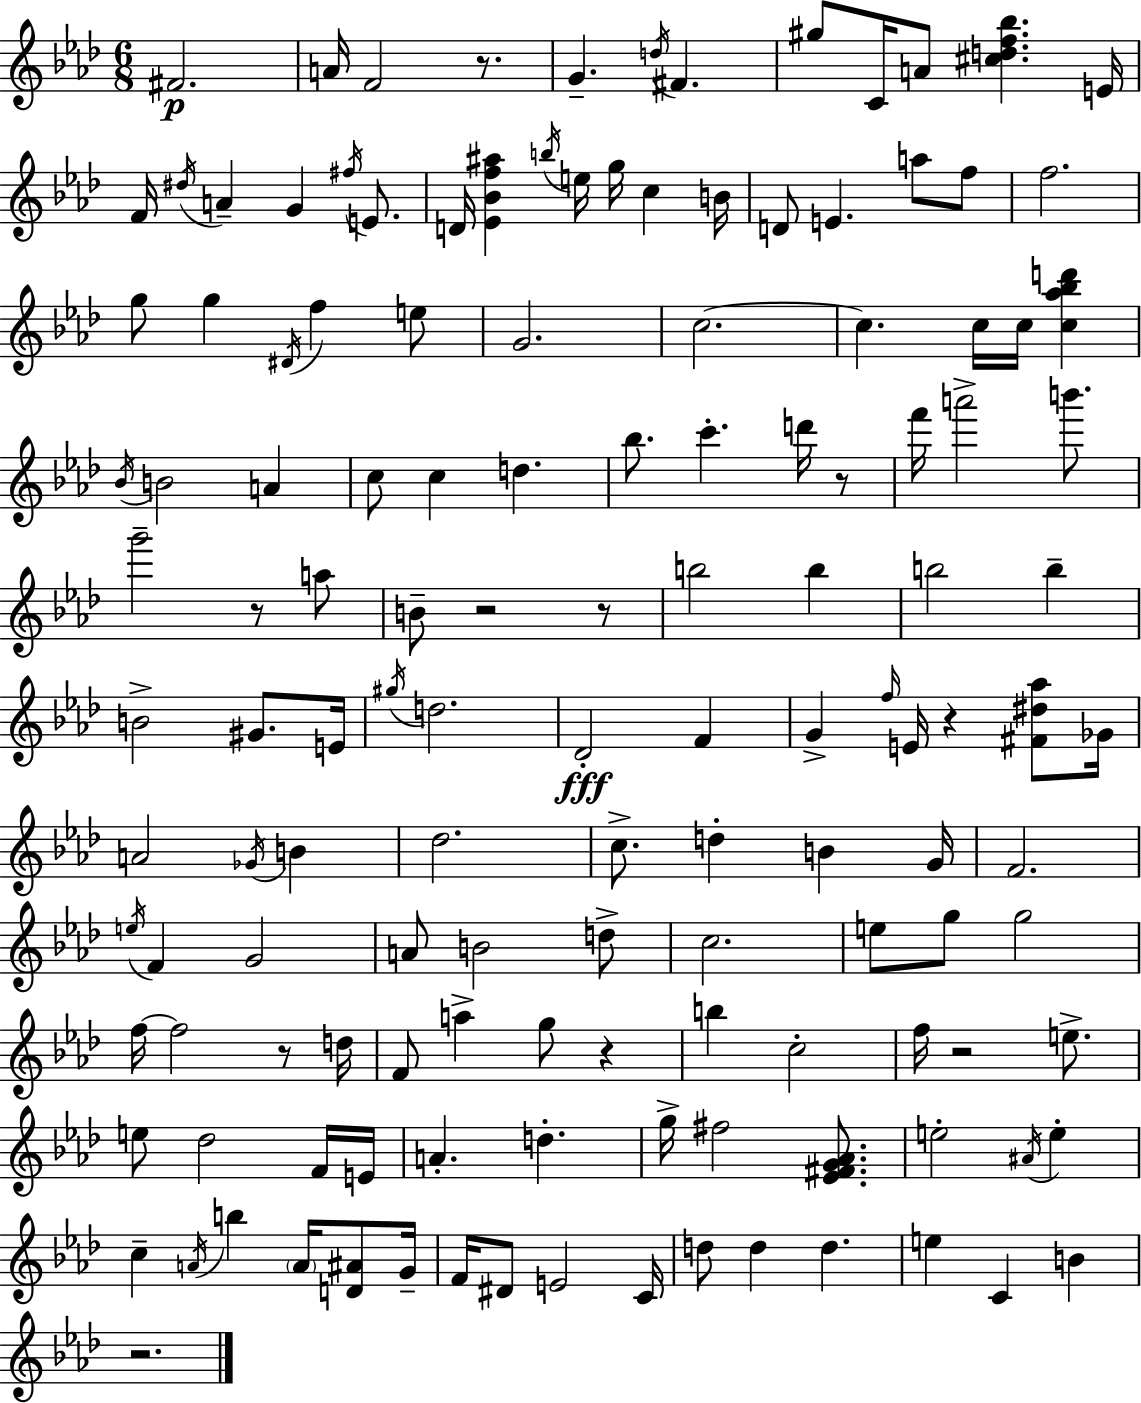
X:1
T:
M:6/8
L:1/8
K:Fm
!p!^F6 | =A/2 F4 z3/2 | !tenuto!G3 {/=d/2} ^F3 | ^g C/2 =A [^c=dfb]3 =E/2 |
F/2 {/^d/2} !tenuto!=A2 G2 {/^f/2} =E3/2 | =D/2 [EBf^a]2 {/=b/2} =e/2 g/2 c2 =B/2 | =D =E3 =a f | f6 |
g g2 {/^D/2} f2 =e | G6 | c6- | c3 c/2 c/2 [cab=d']2 |
{/B/2} =B4 =A2 | c c2 =d3 | b3/2 .c'3 =d'/2 z | f'/2 !accent!=a'4 =b'3/2 |
!tenuto!g'4 z =a | !tenuto!=B z4 z | =b4 =b2 | =b4 !tenuto!=b2 |
!accent!=B4 ^G3/2 =E/2 | {/^g/2} =d6 | !fff!.D4 F2 | !accent!G2 {f/2} =E/2 z2 [^F^da] _G/2 |
=A4 {/_G/2} =B2 | d6 | !accent!c3/2 .=d2 =B2 G/2 | F6 |
{/=e/2} F2 G4 | =A =B4 !accent!=d | c6 | =e g g4 |
f/2- f4 z =d/2 | F !accent!=a2 g z2 | =b2 .c4 | f/2 z4 !accent!=e3/2 |
=e d4 F/2 =E/2 | .=A3 .=d3 | !accent!g/2 ^f4 [E^FGA]3/2 | .=e4 {/^A/2} .=e2 |
!tenuto!c2 {/=A/2} =b2 =A/2 [=D^A] !tenuto!G/2 | F/2 ^D =E4 C/2 | =d =d2 =d3 | =e2 C2 =B2 |
z6 |]